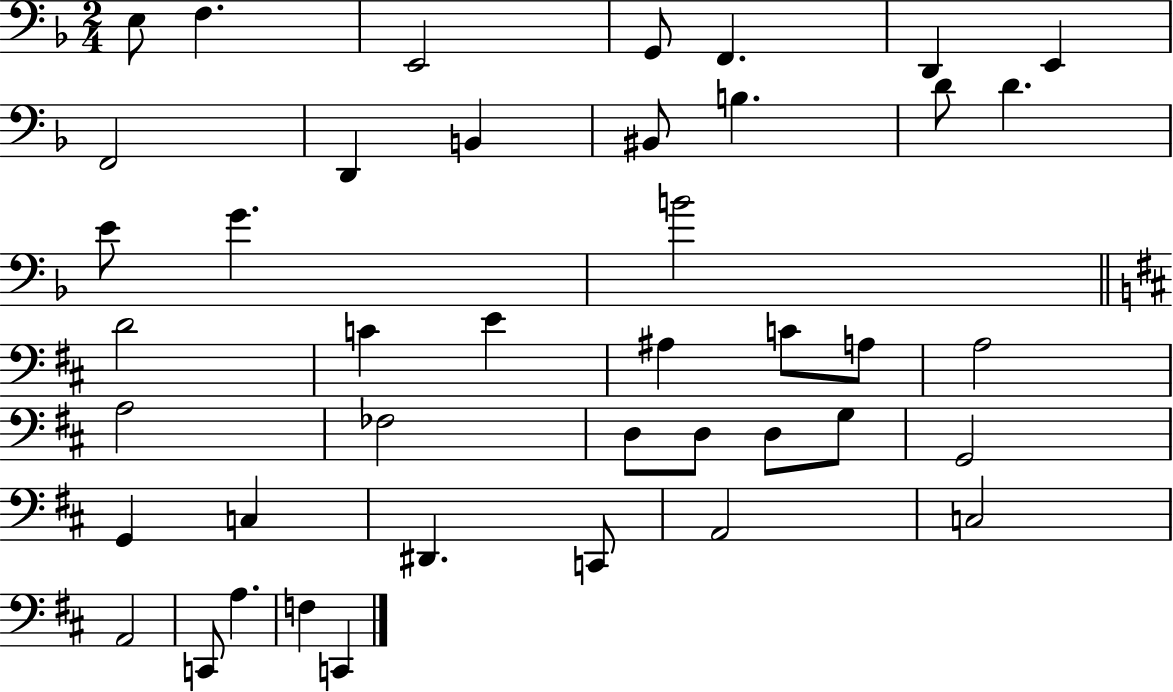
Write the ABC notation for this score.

X:1
T:
M:2/4
L:1/8
K:F clef=bass
E, F,3 | E,,4 | G,, F,,3 | D,,2 E,,2 |
F,,4 | D,,2 =B,,2 | ^B,, =B,3 | D D3 |
E G3 | =B4 ||
K:D clef=bass
D4 | =C2 E2 | ^A,2 =C =A, | A,4 |
A,4 | _F,4 | D, D, D, G, | G,,4 |
G,,2 =C,2 | ^D,,3 =C,, | A,,4 | =C,4 |
A,,4 | =C,, A,3 | =F,2 =C,,2 |]